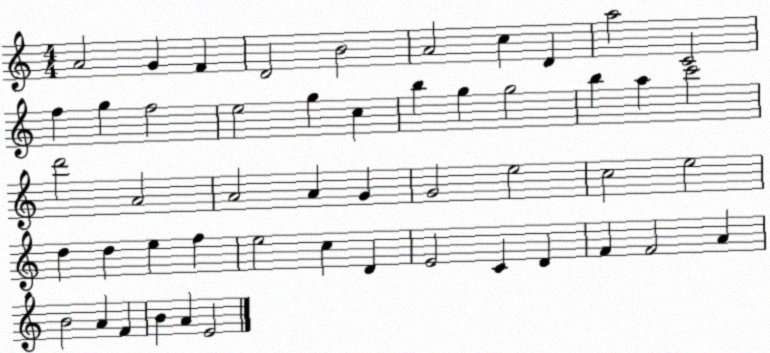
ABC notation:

X:1
T:
M:4/4
L:1/8
K:C
A4 G2 F2 | D4 B4 | A4 c2 D2 | a4 C4 |
f2 g2 f4 | e4 g2 c2 | b2 g2 g4 | b2 a2 c'4 |
d'4 A4 | A4 A2 G2 | G4 e4 | c4 e4 |
d2 d2 e2 f2 | e4 c2 D2 | E4 C2 D2 | F2 F4 A2 |
B4 A2 F2 | B2 A2 E4 |]